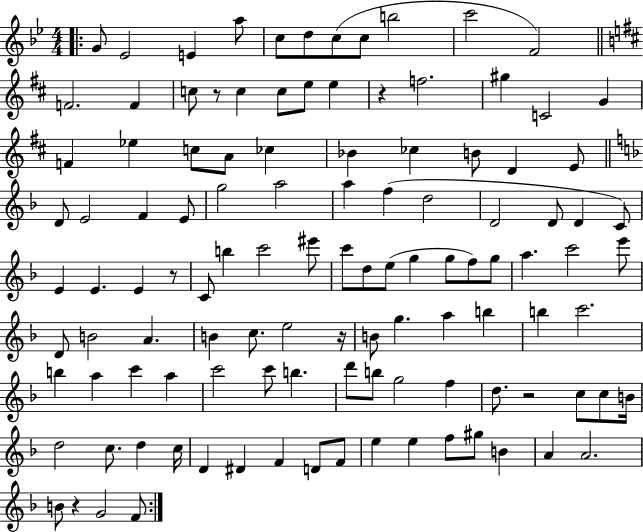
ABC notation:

X:1
T:
M:4/4
L:1/8
K:Bb
|: G E4 =E2 a | c d (c c =b4 | c'4 F4) ||
K:Bm
=F6 =F2 | =c z =c2 =c e e2 | z2 =f6 | ^g2 =C4 =G2 |
=F2 _e2 =c A _c2 | _B2 _c2 =B D2 E ||
K:Dm
D E4 F2 E | g4 a4 | a2 (f2 d4 | D4 D D2 C) |
E2 E3 E2 z | C =b2 c'4 ^e' | c' d (e g2 g f) g | a3 c'4 e' |
D =B4 A3 | =B2 c3/2 e4 z/2 | =B g3 a2 =b2 | =b2 c'6 |
=b2 a2 c'2 a2 | c'4 c' =b3 | d' =b g4 f2 | d3/2 z4 c c =B/2 |
d4 c3/2 d2 c/2 | D2 ^D2 F2 =D F | e2 e2 f ^g =B2 | A2 A6 |
=B z2 G4 F :|